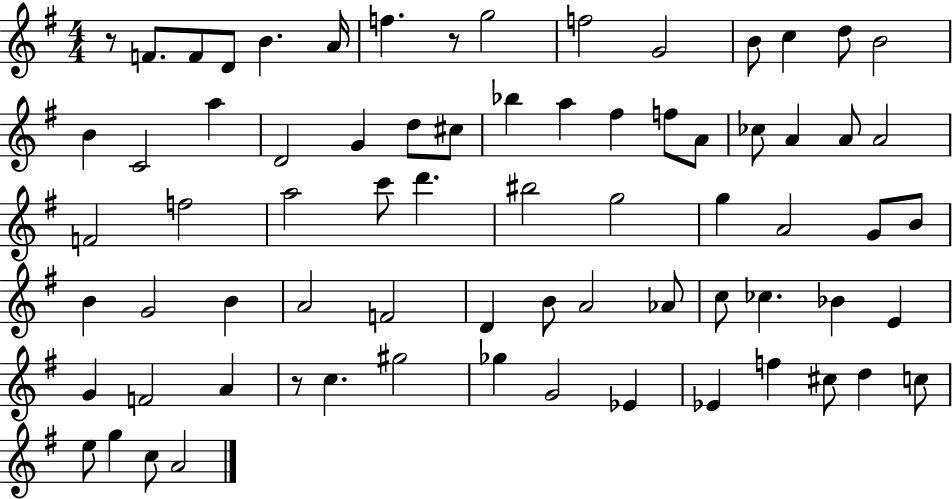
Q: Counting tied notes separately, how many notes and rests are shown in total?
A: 73